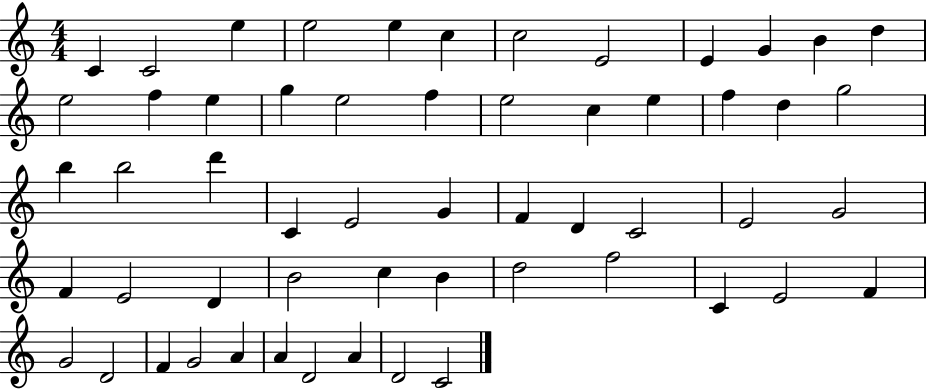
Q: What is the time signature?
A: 4/4